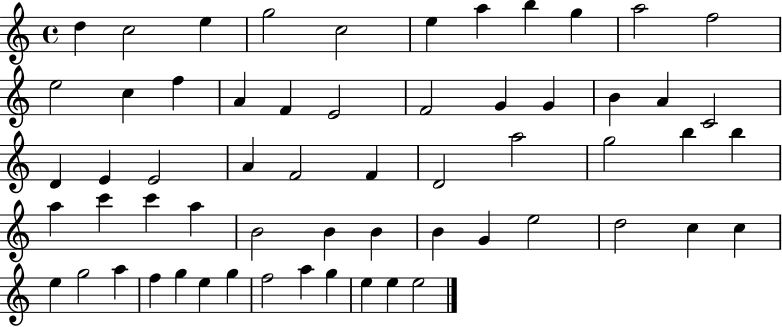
{
  \clef treble
  \time 4/4
  \defaultTimeSignature
  \key c \major
  d''4 c''2 e''4 | g''2 c''2 | e''4 a''4 b''4 g''4 | a''2 f''2 | \break e''2 c''4 f''4 | a'4 f'4 e'2 | f'2 g'4 g'4 | b'4 a'4 c'2 | \break d'4 e'4 e'2 | a'4 f'2 f'4 | d'2 a''2 | g''2 b''4 b''4 | \break a''4 c'''4 c'''4 a''4 | b'2 b'4 b'4 | b'4 g'4 e''2 | d''2 c''4 c''4 | \break e''4 g''2 a''4 | f''4 g''4 e''4 g''4 | f''2 a''4 g''4 | e''4 e''4 e''2 | \break \bar "|."
}